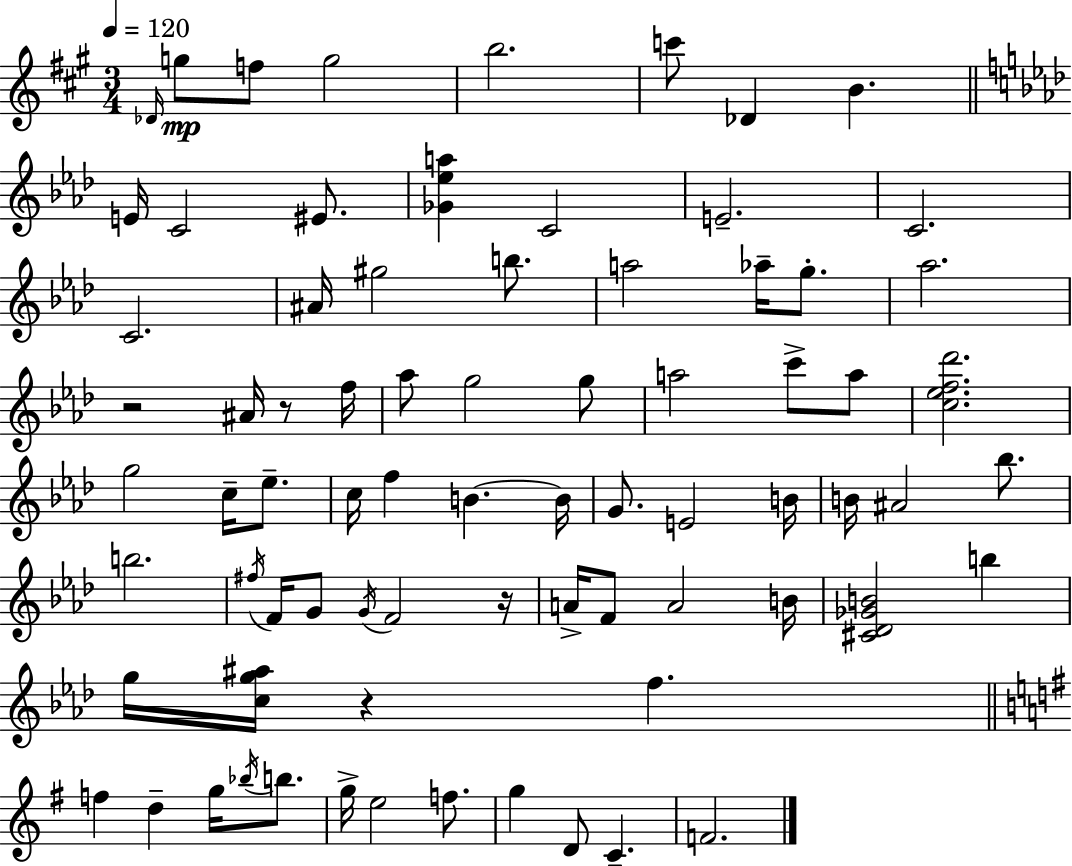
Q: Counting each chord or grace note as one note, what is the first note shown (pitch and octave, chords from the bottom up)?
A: Db4